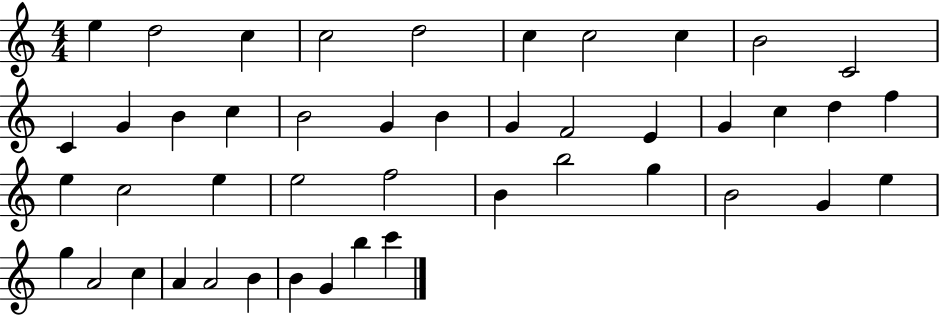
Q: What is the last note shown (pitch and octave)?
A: C6